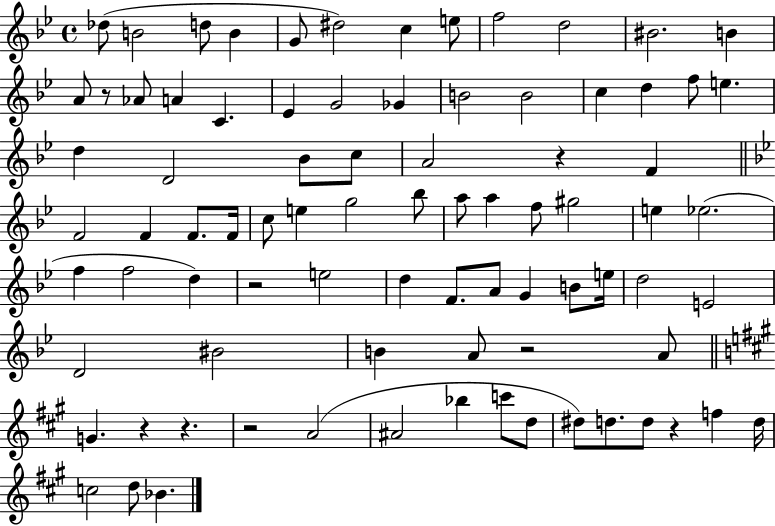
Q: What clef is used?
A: treble